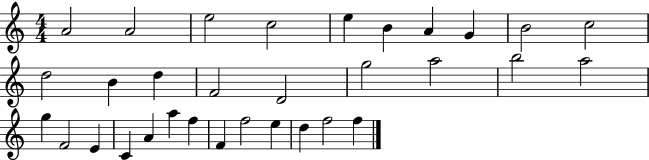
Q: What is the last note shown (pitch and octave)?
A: F5